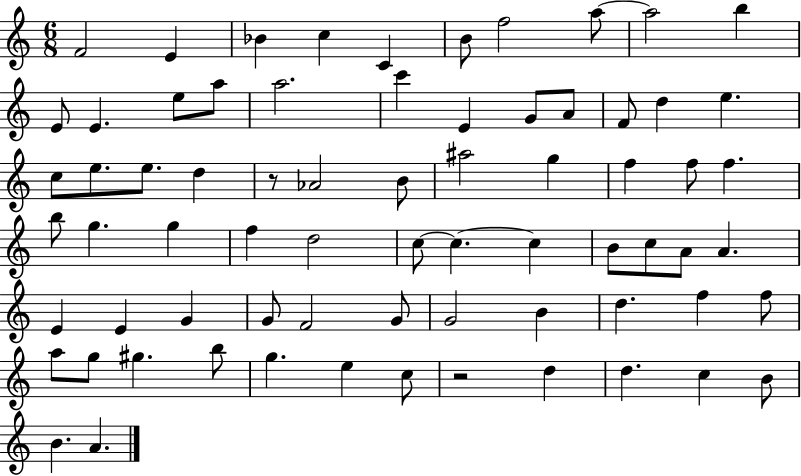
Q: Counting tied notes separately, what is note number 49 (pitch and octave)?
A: G4